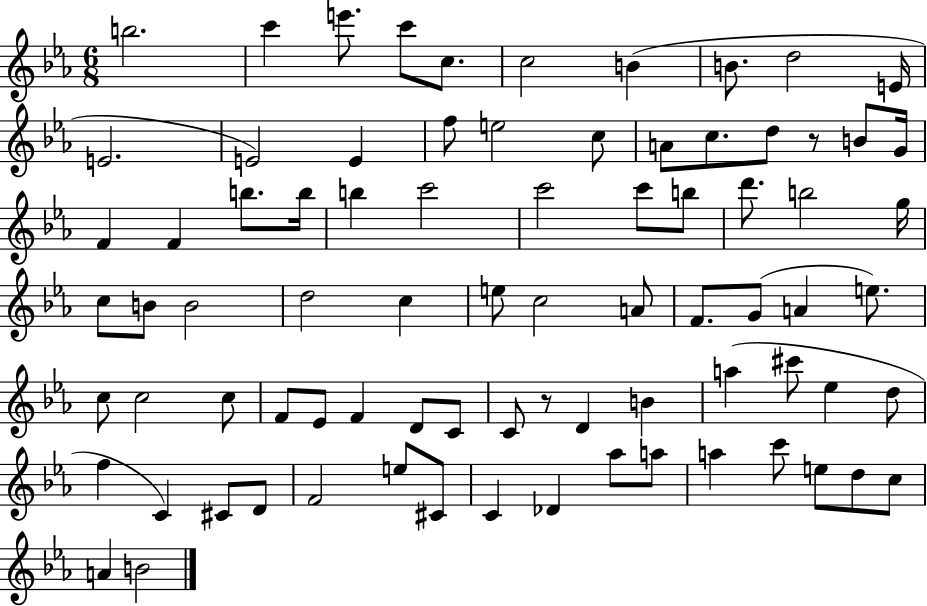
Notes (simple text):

B5/h. C6/q E6/e. C6/e C5/e. C5/h B4/q B4/e. D5/h E4/s E4/h. E4/h E4/q F5/e E5/h C5/e A4/e C5/e. D5/e R/e B4/e G4/s F4/q F4/q B5/e. B5/s B5/q C6/h C6/h C6/e B5/e D6/e. B5/h G5/s C5/e B4/e B4/h D5/h C5/q E5/e C5/h A4/e F4/e. G4/e A4/q E5/e. C5/e C5/h C5/e F4/e Eb4/e F4/q D4/e C4/e C4/e R/e D4/q B4/q A5/q C#6/e Eb5/q D5/e F5/q C4/q C#4/e D4/e F4/h E5/e C#4/e C4/q Db4/q Ab5/e A5/e A5/q C6/e E5/e D5/e C5/e A4/q B4/h